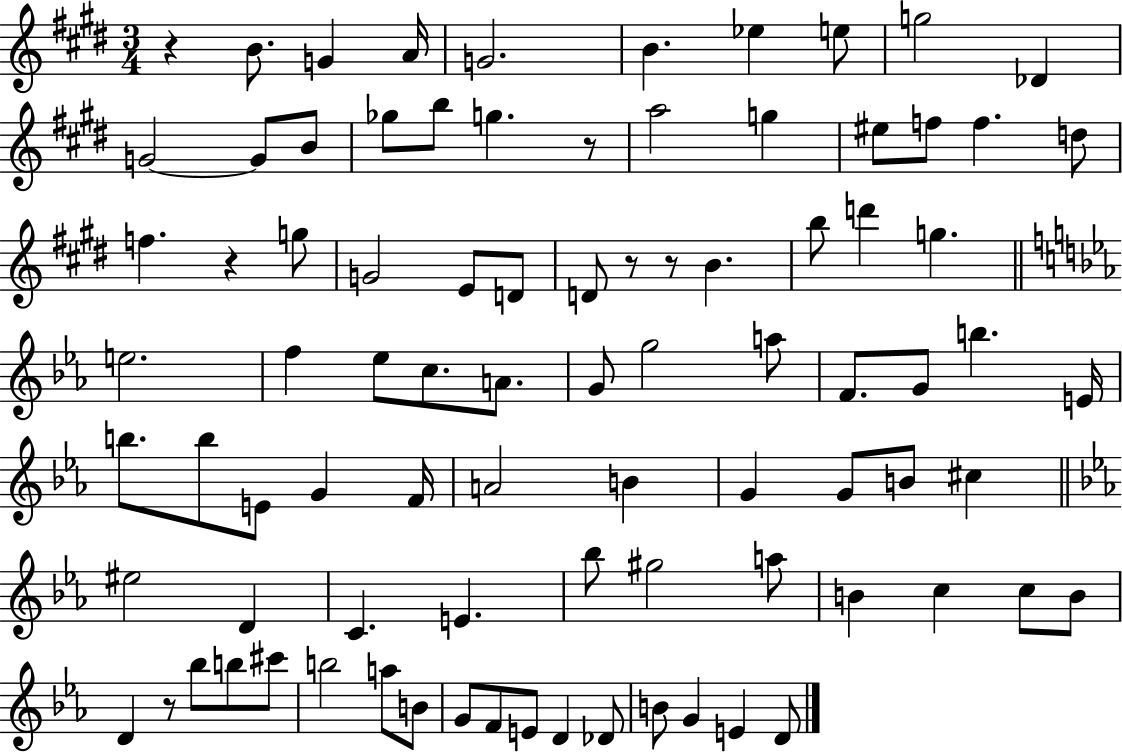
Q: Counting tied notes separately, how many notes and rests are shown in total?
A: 87